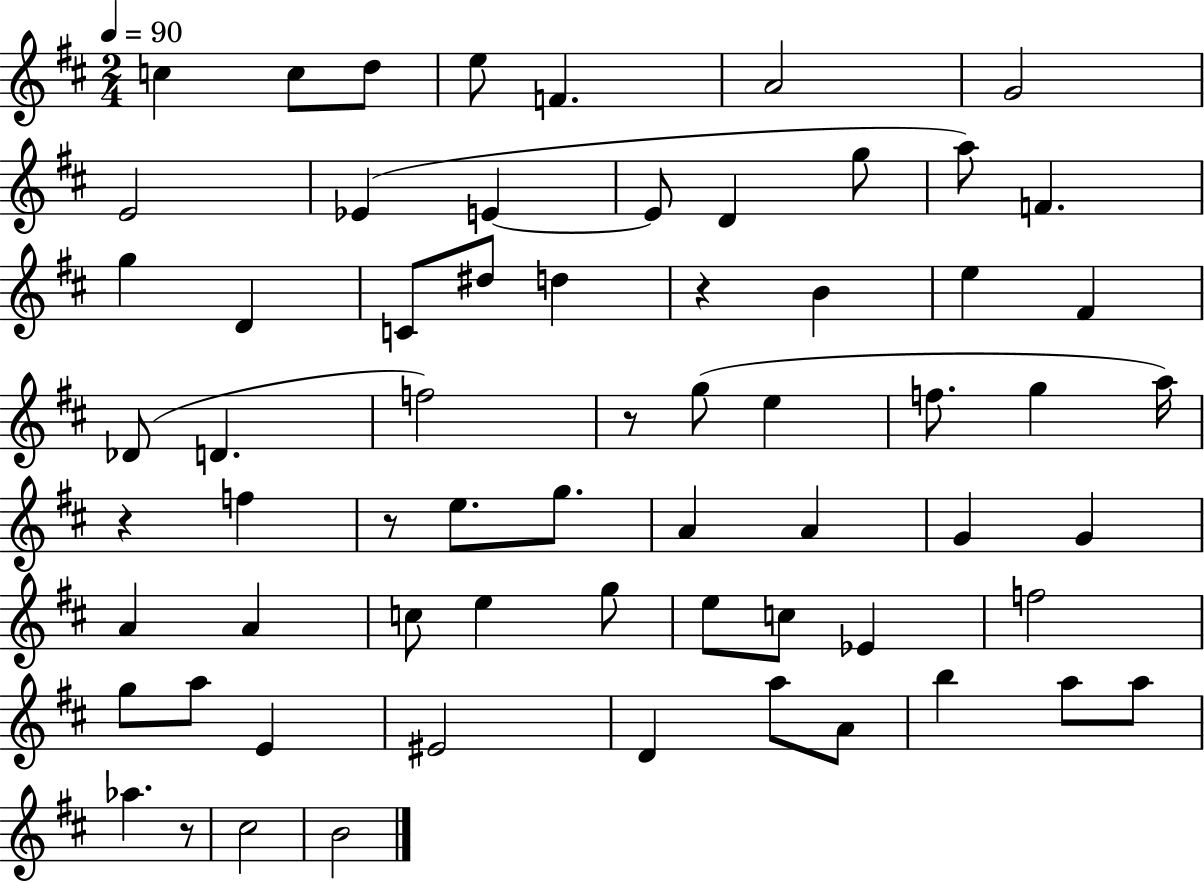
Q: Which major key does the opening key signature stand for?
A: D major